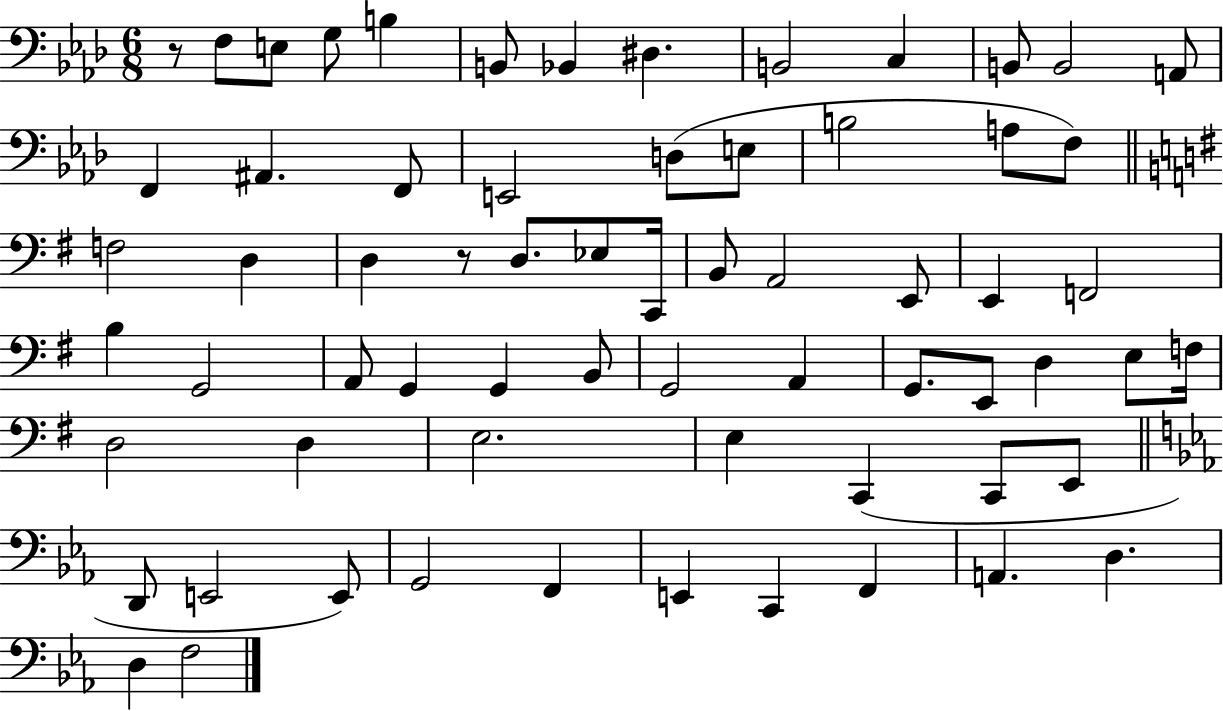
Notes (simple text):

R/e F3/e E3/e G3/e B3/q B2/e Bb2/q D#3/q. B2/h C3/q B2/e B2/h A2/e F2/q A#2/q. F2/e E2/h D3/e E3/e B3/h A3/e F3/e F3/h D3/q D3/q R/e D3/e. Eb3/e C2/s B2/e A2/h E2/e E2/q F2/h B3/q G2/h A2/e G2/q G2/q B2/e G2/h A2/q G2/e. E2/e D3/q E3/e F3/s D3/h D3/q E3/h. E3/q C2/q C2/e E2/e D2/e E2/h E2/e G2/h F2/q E2/q C2/q F2/q A2/q. D3/q. D3/q F3/h